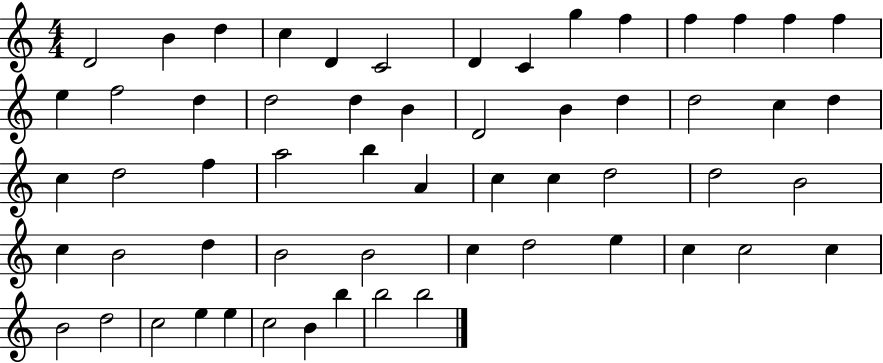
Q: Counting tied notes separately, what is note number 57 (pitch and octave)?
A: B5